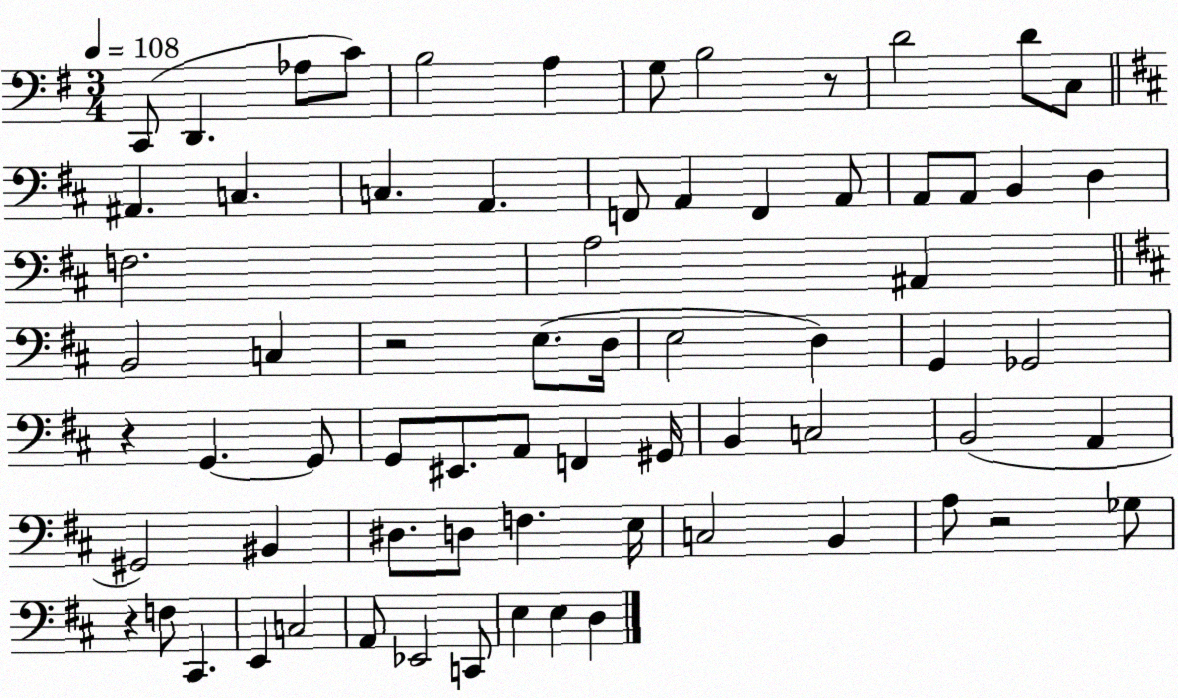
X:1
T:
M:3/4
L:1/8
Q:1/4=108
K:G clef=bass
(C,, D,,3 _A, C) | B,4 A,2 | G, B,4 z | D4 D C, ||
K:D clef=bass
^A,,3 =C,3 | =C,3 A,,3 | =F,, A,,2 =F,,2 A,, | A,, A,, B,,2 D,2 |
=F,6 | A,4 ^A,,2 ||
K:D clef=bass
B,,4 =C,2 | z4 (E,3/2 D,/2 | E,4 D,2) | G,,2 _G,,4 |
z2 G,,3- G,, | G,, ^E,,3/2 A,, =F,,2 ^G,,/2 | B,,2 =C,4 | (B,,4 A,,2 |
^G,,4) ^B,,2 | ^D,3/2 =D, =F,3 E,/2 | =C,4 B,,2 | A, z4 _G, |
z2 =F, C,,3 | E,,2 =C,4 | A,, _E,,4 =C,, | E,2 E,2 D,2 |]